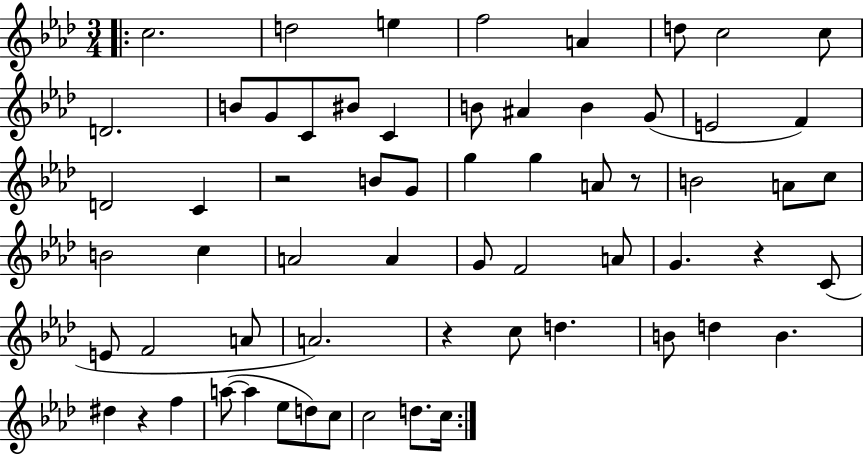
X:1
T:
M:3/4
L:1/8
K:Ab
|: c6 | =d4 =e2 | f4 =A2 | =d c4 c |
=D6 | =B G C ^B C2 | =B ^A2 =B2 (G | =E4 F2) |
=D4 C2 | z4 =B G | g2 g2 =A z | =B4 =A c |
=B4 c2 | =A4 =A2 | G F4 =A | G3 z2 (C |
=E F4 =A | =A6) | z2 c =d3 | =B =d2 =B3 |
^d2 z2 f2 | (=a- =a2 e =d) c | c4 =d3/2 c/2 :|